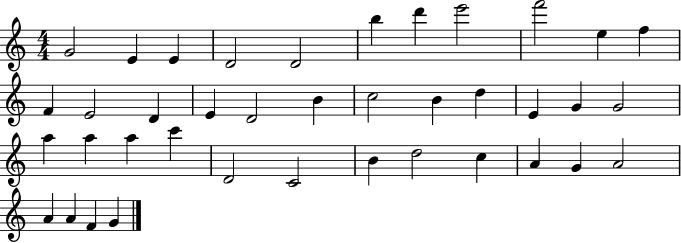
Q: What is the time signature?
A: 4/4